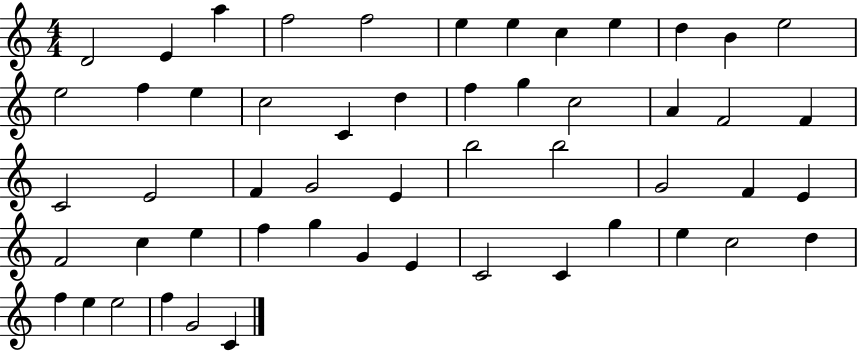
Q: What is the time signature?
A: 4/4